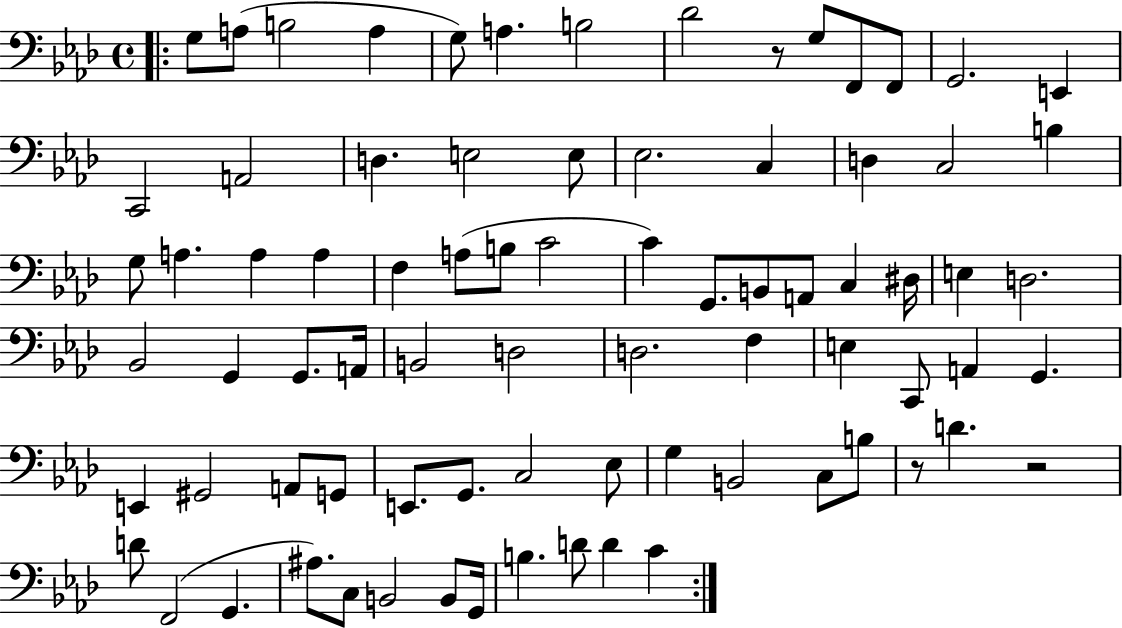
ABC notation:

X:1
T:
M:C
L:1/8
K:Ab clef=bass
|: G, (=A, =B,4 =A,2 | G,) =A,3 =B,4 | D4 z G, F,, F,, | G,,6 =E,,2 |
C,,4 =A,,4 | =D,3 =E,4 =E, | E,6 C,2 | =D,2 C,4 =B,2 |
G, =A,3 =A,2 =A,2 | F,2 (=A, =B, C4 | C2) G,,3/2 =B,, =A,, C,2 ^D,/2 | =E,2 =D,6 |
B,,4 G,,2 G,,3/2 =A,,/2 | =B,,4 =D,4 | =D,6 F,2 | =E,2 C,, =A,,2 G,,3 |
=E,,2 ^G,,4 =A,, =G,, | =E,,3/2 G,,3/2 C,4 _E, | G,2 =B,,4 C, =B, | z =D3 z4 |
=D (F,,4 G,,3 | ^A,3/2) C, =B,,4 =B,, G,,/2 | =B,3 =D =D2 C2 :|